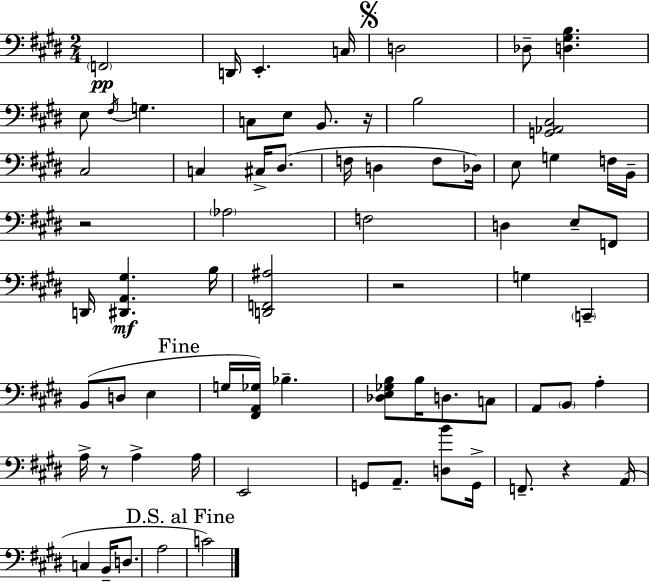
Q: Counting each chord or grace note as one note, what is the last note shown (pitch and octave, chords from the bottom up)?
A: C4